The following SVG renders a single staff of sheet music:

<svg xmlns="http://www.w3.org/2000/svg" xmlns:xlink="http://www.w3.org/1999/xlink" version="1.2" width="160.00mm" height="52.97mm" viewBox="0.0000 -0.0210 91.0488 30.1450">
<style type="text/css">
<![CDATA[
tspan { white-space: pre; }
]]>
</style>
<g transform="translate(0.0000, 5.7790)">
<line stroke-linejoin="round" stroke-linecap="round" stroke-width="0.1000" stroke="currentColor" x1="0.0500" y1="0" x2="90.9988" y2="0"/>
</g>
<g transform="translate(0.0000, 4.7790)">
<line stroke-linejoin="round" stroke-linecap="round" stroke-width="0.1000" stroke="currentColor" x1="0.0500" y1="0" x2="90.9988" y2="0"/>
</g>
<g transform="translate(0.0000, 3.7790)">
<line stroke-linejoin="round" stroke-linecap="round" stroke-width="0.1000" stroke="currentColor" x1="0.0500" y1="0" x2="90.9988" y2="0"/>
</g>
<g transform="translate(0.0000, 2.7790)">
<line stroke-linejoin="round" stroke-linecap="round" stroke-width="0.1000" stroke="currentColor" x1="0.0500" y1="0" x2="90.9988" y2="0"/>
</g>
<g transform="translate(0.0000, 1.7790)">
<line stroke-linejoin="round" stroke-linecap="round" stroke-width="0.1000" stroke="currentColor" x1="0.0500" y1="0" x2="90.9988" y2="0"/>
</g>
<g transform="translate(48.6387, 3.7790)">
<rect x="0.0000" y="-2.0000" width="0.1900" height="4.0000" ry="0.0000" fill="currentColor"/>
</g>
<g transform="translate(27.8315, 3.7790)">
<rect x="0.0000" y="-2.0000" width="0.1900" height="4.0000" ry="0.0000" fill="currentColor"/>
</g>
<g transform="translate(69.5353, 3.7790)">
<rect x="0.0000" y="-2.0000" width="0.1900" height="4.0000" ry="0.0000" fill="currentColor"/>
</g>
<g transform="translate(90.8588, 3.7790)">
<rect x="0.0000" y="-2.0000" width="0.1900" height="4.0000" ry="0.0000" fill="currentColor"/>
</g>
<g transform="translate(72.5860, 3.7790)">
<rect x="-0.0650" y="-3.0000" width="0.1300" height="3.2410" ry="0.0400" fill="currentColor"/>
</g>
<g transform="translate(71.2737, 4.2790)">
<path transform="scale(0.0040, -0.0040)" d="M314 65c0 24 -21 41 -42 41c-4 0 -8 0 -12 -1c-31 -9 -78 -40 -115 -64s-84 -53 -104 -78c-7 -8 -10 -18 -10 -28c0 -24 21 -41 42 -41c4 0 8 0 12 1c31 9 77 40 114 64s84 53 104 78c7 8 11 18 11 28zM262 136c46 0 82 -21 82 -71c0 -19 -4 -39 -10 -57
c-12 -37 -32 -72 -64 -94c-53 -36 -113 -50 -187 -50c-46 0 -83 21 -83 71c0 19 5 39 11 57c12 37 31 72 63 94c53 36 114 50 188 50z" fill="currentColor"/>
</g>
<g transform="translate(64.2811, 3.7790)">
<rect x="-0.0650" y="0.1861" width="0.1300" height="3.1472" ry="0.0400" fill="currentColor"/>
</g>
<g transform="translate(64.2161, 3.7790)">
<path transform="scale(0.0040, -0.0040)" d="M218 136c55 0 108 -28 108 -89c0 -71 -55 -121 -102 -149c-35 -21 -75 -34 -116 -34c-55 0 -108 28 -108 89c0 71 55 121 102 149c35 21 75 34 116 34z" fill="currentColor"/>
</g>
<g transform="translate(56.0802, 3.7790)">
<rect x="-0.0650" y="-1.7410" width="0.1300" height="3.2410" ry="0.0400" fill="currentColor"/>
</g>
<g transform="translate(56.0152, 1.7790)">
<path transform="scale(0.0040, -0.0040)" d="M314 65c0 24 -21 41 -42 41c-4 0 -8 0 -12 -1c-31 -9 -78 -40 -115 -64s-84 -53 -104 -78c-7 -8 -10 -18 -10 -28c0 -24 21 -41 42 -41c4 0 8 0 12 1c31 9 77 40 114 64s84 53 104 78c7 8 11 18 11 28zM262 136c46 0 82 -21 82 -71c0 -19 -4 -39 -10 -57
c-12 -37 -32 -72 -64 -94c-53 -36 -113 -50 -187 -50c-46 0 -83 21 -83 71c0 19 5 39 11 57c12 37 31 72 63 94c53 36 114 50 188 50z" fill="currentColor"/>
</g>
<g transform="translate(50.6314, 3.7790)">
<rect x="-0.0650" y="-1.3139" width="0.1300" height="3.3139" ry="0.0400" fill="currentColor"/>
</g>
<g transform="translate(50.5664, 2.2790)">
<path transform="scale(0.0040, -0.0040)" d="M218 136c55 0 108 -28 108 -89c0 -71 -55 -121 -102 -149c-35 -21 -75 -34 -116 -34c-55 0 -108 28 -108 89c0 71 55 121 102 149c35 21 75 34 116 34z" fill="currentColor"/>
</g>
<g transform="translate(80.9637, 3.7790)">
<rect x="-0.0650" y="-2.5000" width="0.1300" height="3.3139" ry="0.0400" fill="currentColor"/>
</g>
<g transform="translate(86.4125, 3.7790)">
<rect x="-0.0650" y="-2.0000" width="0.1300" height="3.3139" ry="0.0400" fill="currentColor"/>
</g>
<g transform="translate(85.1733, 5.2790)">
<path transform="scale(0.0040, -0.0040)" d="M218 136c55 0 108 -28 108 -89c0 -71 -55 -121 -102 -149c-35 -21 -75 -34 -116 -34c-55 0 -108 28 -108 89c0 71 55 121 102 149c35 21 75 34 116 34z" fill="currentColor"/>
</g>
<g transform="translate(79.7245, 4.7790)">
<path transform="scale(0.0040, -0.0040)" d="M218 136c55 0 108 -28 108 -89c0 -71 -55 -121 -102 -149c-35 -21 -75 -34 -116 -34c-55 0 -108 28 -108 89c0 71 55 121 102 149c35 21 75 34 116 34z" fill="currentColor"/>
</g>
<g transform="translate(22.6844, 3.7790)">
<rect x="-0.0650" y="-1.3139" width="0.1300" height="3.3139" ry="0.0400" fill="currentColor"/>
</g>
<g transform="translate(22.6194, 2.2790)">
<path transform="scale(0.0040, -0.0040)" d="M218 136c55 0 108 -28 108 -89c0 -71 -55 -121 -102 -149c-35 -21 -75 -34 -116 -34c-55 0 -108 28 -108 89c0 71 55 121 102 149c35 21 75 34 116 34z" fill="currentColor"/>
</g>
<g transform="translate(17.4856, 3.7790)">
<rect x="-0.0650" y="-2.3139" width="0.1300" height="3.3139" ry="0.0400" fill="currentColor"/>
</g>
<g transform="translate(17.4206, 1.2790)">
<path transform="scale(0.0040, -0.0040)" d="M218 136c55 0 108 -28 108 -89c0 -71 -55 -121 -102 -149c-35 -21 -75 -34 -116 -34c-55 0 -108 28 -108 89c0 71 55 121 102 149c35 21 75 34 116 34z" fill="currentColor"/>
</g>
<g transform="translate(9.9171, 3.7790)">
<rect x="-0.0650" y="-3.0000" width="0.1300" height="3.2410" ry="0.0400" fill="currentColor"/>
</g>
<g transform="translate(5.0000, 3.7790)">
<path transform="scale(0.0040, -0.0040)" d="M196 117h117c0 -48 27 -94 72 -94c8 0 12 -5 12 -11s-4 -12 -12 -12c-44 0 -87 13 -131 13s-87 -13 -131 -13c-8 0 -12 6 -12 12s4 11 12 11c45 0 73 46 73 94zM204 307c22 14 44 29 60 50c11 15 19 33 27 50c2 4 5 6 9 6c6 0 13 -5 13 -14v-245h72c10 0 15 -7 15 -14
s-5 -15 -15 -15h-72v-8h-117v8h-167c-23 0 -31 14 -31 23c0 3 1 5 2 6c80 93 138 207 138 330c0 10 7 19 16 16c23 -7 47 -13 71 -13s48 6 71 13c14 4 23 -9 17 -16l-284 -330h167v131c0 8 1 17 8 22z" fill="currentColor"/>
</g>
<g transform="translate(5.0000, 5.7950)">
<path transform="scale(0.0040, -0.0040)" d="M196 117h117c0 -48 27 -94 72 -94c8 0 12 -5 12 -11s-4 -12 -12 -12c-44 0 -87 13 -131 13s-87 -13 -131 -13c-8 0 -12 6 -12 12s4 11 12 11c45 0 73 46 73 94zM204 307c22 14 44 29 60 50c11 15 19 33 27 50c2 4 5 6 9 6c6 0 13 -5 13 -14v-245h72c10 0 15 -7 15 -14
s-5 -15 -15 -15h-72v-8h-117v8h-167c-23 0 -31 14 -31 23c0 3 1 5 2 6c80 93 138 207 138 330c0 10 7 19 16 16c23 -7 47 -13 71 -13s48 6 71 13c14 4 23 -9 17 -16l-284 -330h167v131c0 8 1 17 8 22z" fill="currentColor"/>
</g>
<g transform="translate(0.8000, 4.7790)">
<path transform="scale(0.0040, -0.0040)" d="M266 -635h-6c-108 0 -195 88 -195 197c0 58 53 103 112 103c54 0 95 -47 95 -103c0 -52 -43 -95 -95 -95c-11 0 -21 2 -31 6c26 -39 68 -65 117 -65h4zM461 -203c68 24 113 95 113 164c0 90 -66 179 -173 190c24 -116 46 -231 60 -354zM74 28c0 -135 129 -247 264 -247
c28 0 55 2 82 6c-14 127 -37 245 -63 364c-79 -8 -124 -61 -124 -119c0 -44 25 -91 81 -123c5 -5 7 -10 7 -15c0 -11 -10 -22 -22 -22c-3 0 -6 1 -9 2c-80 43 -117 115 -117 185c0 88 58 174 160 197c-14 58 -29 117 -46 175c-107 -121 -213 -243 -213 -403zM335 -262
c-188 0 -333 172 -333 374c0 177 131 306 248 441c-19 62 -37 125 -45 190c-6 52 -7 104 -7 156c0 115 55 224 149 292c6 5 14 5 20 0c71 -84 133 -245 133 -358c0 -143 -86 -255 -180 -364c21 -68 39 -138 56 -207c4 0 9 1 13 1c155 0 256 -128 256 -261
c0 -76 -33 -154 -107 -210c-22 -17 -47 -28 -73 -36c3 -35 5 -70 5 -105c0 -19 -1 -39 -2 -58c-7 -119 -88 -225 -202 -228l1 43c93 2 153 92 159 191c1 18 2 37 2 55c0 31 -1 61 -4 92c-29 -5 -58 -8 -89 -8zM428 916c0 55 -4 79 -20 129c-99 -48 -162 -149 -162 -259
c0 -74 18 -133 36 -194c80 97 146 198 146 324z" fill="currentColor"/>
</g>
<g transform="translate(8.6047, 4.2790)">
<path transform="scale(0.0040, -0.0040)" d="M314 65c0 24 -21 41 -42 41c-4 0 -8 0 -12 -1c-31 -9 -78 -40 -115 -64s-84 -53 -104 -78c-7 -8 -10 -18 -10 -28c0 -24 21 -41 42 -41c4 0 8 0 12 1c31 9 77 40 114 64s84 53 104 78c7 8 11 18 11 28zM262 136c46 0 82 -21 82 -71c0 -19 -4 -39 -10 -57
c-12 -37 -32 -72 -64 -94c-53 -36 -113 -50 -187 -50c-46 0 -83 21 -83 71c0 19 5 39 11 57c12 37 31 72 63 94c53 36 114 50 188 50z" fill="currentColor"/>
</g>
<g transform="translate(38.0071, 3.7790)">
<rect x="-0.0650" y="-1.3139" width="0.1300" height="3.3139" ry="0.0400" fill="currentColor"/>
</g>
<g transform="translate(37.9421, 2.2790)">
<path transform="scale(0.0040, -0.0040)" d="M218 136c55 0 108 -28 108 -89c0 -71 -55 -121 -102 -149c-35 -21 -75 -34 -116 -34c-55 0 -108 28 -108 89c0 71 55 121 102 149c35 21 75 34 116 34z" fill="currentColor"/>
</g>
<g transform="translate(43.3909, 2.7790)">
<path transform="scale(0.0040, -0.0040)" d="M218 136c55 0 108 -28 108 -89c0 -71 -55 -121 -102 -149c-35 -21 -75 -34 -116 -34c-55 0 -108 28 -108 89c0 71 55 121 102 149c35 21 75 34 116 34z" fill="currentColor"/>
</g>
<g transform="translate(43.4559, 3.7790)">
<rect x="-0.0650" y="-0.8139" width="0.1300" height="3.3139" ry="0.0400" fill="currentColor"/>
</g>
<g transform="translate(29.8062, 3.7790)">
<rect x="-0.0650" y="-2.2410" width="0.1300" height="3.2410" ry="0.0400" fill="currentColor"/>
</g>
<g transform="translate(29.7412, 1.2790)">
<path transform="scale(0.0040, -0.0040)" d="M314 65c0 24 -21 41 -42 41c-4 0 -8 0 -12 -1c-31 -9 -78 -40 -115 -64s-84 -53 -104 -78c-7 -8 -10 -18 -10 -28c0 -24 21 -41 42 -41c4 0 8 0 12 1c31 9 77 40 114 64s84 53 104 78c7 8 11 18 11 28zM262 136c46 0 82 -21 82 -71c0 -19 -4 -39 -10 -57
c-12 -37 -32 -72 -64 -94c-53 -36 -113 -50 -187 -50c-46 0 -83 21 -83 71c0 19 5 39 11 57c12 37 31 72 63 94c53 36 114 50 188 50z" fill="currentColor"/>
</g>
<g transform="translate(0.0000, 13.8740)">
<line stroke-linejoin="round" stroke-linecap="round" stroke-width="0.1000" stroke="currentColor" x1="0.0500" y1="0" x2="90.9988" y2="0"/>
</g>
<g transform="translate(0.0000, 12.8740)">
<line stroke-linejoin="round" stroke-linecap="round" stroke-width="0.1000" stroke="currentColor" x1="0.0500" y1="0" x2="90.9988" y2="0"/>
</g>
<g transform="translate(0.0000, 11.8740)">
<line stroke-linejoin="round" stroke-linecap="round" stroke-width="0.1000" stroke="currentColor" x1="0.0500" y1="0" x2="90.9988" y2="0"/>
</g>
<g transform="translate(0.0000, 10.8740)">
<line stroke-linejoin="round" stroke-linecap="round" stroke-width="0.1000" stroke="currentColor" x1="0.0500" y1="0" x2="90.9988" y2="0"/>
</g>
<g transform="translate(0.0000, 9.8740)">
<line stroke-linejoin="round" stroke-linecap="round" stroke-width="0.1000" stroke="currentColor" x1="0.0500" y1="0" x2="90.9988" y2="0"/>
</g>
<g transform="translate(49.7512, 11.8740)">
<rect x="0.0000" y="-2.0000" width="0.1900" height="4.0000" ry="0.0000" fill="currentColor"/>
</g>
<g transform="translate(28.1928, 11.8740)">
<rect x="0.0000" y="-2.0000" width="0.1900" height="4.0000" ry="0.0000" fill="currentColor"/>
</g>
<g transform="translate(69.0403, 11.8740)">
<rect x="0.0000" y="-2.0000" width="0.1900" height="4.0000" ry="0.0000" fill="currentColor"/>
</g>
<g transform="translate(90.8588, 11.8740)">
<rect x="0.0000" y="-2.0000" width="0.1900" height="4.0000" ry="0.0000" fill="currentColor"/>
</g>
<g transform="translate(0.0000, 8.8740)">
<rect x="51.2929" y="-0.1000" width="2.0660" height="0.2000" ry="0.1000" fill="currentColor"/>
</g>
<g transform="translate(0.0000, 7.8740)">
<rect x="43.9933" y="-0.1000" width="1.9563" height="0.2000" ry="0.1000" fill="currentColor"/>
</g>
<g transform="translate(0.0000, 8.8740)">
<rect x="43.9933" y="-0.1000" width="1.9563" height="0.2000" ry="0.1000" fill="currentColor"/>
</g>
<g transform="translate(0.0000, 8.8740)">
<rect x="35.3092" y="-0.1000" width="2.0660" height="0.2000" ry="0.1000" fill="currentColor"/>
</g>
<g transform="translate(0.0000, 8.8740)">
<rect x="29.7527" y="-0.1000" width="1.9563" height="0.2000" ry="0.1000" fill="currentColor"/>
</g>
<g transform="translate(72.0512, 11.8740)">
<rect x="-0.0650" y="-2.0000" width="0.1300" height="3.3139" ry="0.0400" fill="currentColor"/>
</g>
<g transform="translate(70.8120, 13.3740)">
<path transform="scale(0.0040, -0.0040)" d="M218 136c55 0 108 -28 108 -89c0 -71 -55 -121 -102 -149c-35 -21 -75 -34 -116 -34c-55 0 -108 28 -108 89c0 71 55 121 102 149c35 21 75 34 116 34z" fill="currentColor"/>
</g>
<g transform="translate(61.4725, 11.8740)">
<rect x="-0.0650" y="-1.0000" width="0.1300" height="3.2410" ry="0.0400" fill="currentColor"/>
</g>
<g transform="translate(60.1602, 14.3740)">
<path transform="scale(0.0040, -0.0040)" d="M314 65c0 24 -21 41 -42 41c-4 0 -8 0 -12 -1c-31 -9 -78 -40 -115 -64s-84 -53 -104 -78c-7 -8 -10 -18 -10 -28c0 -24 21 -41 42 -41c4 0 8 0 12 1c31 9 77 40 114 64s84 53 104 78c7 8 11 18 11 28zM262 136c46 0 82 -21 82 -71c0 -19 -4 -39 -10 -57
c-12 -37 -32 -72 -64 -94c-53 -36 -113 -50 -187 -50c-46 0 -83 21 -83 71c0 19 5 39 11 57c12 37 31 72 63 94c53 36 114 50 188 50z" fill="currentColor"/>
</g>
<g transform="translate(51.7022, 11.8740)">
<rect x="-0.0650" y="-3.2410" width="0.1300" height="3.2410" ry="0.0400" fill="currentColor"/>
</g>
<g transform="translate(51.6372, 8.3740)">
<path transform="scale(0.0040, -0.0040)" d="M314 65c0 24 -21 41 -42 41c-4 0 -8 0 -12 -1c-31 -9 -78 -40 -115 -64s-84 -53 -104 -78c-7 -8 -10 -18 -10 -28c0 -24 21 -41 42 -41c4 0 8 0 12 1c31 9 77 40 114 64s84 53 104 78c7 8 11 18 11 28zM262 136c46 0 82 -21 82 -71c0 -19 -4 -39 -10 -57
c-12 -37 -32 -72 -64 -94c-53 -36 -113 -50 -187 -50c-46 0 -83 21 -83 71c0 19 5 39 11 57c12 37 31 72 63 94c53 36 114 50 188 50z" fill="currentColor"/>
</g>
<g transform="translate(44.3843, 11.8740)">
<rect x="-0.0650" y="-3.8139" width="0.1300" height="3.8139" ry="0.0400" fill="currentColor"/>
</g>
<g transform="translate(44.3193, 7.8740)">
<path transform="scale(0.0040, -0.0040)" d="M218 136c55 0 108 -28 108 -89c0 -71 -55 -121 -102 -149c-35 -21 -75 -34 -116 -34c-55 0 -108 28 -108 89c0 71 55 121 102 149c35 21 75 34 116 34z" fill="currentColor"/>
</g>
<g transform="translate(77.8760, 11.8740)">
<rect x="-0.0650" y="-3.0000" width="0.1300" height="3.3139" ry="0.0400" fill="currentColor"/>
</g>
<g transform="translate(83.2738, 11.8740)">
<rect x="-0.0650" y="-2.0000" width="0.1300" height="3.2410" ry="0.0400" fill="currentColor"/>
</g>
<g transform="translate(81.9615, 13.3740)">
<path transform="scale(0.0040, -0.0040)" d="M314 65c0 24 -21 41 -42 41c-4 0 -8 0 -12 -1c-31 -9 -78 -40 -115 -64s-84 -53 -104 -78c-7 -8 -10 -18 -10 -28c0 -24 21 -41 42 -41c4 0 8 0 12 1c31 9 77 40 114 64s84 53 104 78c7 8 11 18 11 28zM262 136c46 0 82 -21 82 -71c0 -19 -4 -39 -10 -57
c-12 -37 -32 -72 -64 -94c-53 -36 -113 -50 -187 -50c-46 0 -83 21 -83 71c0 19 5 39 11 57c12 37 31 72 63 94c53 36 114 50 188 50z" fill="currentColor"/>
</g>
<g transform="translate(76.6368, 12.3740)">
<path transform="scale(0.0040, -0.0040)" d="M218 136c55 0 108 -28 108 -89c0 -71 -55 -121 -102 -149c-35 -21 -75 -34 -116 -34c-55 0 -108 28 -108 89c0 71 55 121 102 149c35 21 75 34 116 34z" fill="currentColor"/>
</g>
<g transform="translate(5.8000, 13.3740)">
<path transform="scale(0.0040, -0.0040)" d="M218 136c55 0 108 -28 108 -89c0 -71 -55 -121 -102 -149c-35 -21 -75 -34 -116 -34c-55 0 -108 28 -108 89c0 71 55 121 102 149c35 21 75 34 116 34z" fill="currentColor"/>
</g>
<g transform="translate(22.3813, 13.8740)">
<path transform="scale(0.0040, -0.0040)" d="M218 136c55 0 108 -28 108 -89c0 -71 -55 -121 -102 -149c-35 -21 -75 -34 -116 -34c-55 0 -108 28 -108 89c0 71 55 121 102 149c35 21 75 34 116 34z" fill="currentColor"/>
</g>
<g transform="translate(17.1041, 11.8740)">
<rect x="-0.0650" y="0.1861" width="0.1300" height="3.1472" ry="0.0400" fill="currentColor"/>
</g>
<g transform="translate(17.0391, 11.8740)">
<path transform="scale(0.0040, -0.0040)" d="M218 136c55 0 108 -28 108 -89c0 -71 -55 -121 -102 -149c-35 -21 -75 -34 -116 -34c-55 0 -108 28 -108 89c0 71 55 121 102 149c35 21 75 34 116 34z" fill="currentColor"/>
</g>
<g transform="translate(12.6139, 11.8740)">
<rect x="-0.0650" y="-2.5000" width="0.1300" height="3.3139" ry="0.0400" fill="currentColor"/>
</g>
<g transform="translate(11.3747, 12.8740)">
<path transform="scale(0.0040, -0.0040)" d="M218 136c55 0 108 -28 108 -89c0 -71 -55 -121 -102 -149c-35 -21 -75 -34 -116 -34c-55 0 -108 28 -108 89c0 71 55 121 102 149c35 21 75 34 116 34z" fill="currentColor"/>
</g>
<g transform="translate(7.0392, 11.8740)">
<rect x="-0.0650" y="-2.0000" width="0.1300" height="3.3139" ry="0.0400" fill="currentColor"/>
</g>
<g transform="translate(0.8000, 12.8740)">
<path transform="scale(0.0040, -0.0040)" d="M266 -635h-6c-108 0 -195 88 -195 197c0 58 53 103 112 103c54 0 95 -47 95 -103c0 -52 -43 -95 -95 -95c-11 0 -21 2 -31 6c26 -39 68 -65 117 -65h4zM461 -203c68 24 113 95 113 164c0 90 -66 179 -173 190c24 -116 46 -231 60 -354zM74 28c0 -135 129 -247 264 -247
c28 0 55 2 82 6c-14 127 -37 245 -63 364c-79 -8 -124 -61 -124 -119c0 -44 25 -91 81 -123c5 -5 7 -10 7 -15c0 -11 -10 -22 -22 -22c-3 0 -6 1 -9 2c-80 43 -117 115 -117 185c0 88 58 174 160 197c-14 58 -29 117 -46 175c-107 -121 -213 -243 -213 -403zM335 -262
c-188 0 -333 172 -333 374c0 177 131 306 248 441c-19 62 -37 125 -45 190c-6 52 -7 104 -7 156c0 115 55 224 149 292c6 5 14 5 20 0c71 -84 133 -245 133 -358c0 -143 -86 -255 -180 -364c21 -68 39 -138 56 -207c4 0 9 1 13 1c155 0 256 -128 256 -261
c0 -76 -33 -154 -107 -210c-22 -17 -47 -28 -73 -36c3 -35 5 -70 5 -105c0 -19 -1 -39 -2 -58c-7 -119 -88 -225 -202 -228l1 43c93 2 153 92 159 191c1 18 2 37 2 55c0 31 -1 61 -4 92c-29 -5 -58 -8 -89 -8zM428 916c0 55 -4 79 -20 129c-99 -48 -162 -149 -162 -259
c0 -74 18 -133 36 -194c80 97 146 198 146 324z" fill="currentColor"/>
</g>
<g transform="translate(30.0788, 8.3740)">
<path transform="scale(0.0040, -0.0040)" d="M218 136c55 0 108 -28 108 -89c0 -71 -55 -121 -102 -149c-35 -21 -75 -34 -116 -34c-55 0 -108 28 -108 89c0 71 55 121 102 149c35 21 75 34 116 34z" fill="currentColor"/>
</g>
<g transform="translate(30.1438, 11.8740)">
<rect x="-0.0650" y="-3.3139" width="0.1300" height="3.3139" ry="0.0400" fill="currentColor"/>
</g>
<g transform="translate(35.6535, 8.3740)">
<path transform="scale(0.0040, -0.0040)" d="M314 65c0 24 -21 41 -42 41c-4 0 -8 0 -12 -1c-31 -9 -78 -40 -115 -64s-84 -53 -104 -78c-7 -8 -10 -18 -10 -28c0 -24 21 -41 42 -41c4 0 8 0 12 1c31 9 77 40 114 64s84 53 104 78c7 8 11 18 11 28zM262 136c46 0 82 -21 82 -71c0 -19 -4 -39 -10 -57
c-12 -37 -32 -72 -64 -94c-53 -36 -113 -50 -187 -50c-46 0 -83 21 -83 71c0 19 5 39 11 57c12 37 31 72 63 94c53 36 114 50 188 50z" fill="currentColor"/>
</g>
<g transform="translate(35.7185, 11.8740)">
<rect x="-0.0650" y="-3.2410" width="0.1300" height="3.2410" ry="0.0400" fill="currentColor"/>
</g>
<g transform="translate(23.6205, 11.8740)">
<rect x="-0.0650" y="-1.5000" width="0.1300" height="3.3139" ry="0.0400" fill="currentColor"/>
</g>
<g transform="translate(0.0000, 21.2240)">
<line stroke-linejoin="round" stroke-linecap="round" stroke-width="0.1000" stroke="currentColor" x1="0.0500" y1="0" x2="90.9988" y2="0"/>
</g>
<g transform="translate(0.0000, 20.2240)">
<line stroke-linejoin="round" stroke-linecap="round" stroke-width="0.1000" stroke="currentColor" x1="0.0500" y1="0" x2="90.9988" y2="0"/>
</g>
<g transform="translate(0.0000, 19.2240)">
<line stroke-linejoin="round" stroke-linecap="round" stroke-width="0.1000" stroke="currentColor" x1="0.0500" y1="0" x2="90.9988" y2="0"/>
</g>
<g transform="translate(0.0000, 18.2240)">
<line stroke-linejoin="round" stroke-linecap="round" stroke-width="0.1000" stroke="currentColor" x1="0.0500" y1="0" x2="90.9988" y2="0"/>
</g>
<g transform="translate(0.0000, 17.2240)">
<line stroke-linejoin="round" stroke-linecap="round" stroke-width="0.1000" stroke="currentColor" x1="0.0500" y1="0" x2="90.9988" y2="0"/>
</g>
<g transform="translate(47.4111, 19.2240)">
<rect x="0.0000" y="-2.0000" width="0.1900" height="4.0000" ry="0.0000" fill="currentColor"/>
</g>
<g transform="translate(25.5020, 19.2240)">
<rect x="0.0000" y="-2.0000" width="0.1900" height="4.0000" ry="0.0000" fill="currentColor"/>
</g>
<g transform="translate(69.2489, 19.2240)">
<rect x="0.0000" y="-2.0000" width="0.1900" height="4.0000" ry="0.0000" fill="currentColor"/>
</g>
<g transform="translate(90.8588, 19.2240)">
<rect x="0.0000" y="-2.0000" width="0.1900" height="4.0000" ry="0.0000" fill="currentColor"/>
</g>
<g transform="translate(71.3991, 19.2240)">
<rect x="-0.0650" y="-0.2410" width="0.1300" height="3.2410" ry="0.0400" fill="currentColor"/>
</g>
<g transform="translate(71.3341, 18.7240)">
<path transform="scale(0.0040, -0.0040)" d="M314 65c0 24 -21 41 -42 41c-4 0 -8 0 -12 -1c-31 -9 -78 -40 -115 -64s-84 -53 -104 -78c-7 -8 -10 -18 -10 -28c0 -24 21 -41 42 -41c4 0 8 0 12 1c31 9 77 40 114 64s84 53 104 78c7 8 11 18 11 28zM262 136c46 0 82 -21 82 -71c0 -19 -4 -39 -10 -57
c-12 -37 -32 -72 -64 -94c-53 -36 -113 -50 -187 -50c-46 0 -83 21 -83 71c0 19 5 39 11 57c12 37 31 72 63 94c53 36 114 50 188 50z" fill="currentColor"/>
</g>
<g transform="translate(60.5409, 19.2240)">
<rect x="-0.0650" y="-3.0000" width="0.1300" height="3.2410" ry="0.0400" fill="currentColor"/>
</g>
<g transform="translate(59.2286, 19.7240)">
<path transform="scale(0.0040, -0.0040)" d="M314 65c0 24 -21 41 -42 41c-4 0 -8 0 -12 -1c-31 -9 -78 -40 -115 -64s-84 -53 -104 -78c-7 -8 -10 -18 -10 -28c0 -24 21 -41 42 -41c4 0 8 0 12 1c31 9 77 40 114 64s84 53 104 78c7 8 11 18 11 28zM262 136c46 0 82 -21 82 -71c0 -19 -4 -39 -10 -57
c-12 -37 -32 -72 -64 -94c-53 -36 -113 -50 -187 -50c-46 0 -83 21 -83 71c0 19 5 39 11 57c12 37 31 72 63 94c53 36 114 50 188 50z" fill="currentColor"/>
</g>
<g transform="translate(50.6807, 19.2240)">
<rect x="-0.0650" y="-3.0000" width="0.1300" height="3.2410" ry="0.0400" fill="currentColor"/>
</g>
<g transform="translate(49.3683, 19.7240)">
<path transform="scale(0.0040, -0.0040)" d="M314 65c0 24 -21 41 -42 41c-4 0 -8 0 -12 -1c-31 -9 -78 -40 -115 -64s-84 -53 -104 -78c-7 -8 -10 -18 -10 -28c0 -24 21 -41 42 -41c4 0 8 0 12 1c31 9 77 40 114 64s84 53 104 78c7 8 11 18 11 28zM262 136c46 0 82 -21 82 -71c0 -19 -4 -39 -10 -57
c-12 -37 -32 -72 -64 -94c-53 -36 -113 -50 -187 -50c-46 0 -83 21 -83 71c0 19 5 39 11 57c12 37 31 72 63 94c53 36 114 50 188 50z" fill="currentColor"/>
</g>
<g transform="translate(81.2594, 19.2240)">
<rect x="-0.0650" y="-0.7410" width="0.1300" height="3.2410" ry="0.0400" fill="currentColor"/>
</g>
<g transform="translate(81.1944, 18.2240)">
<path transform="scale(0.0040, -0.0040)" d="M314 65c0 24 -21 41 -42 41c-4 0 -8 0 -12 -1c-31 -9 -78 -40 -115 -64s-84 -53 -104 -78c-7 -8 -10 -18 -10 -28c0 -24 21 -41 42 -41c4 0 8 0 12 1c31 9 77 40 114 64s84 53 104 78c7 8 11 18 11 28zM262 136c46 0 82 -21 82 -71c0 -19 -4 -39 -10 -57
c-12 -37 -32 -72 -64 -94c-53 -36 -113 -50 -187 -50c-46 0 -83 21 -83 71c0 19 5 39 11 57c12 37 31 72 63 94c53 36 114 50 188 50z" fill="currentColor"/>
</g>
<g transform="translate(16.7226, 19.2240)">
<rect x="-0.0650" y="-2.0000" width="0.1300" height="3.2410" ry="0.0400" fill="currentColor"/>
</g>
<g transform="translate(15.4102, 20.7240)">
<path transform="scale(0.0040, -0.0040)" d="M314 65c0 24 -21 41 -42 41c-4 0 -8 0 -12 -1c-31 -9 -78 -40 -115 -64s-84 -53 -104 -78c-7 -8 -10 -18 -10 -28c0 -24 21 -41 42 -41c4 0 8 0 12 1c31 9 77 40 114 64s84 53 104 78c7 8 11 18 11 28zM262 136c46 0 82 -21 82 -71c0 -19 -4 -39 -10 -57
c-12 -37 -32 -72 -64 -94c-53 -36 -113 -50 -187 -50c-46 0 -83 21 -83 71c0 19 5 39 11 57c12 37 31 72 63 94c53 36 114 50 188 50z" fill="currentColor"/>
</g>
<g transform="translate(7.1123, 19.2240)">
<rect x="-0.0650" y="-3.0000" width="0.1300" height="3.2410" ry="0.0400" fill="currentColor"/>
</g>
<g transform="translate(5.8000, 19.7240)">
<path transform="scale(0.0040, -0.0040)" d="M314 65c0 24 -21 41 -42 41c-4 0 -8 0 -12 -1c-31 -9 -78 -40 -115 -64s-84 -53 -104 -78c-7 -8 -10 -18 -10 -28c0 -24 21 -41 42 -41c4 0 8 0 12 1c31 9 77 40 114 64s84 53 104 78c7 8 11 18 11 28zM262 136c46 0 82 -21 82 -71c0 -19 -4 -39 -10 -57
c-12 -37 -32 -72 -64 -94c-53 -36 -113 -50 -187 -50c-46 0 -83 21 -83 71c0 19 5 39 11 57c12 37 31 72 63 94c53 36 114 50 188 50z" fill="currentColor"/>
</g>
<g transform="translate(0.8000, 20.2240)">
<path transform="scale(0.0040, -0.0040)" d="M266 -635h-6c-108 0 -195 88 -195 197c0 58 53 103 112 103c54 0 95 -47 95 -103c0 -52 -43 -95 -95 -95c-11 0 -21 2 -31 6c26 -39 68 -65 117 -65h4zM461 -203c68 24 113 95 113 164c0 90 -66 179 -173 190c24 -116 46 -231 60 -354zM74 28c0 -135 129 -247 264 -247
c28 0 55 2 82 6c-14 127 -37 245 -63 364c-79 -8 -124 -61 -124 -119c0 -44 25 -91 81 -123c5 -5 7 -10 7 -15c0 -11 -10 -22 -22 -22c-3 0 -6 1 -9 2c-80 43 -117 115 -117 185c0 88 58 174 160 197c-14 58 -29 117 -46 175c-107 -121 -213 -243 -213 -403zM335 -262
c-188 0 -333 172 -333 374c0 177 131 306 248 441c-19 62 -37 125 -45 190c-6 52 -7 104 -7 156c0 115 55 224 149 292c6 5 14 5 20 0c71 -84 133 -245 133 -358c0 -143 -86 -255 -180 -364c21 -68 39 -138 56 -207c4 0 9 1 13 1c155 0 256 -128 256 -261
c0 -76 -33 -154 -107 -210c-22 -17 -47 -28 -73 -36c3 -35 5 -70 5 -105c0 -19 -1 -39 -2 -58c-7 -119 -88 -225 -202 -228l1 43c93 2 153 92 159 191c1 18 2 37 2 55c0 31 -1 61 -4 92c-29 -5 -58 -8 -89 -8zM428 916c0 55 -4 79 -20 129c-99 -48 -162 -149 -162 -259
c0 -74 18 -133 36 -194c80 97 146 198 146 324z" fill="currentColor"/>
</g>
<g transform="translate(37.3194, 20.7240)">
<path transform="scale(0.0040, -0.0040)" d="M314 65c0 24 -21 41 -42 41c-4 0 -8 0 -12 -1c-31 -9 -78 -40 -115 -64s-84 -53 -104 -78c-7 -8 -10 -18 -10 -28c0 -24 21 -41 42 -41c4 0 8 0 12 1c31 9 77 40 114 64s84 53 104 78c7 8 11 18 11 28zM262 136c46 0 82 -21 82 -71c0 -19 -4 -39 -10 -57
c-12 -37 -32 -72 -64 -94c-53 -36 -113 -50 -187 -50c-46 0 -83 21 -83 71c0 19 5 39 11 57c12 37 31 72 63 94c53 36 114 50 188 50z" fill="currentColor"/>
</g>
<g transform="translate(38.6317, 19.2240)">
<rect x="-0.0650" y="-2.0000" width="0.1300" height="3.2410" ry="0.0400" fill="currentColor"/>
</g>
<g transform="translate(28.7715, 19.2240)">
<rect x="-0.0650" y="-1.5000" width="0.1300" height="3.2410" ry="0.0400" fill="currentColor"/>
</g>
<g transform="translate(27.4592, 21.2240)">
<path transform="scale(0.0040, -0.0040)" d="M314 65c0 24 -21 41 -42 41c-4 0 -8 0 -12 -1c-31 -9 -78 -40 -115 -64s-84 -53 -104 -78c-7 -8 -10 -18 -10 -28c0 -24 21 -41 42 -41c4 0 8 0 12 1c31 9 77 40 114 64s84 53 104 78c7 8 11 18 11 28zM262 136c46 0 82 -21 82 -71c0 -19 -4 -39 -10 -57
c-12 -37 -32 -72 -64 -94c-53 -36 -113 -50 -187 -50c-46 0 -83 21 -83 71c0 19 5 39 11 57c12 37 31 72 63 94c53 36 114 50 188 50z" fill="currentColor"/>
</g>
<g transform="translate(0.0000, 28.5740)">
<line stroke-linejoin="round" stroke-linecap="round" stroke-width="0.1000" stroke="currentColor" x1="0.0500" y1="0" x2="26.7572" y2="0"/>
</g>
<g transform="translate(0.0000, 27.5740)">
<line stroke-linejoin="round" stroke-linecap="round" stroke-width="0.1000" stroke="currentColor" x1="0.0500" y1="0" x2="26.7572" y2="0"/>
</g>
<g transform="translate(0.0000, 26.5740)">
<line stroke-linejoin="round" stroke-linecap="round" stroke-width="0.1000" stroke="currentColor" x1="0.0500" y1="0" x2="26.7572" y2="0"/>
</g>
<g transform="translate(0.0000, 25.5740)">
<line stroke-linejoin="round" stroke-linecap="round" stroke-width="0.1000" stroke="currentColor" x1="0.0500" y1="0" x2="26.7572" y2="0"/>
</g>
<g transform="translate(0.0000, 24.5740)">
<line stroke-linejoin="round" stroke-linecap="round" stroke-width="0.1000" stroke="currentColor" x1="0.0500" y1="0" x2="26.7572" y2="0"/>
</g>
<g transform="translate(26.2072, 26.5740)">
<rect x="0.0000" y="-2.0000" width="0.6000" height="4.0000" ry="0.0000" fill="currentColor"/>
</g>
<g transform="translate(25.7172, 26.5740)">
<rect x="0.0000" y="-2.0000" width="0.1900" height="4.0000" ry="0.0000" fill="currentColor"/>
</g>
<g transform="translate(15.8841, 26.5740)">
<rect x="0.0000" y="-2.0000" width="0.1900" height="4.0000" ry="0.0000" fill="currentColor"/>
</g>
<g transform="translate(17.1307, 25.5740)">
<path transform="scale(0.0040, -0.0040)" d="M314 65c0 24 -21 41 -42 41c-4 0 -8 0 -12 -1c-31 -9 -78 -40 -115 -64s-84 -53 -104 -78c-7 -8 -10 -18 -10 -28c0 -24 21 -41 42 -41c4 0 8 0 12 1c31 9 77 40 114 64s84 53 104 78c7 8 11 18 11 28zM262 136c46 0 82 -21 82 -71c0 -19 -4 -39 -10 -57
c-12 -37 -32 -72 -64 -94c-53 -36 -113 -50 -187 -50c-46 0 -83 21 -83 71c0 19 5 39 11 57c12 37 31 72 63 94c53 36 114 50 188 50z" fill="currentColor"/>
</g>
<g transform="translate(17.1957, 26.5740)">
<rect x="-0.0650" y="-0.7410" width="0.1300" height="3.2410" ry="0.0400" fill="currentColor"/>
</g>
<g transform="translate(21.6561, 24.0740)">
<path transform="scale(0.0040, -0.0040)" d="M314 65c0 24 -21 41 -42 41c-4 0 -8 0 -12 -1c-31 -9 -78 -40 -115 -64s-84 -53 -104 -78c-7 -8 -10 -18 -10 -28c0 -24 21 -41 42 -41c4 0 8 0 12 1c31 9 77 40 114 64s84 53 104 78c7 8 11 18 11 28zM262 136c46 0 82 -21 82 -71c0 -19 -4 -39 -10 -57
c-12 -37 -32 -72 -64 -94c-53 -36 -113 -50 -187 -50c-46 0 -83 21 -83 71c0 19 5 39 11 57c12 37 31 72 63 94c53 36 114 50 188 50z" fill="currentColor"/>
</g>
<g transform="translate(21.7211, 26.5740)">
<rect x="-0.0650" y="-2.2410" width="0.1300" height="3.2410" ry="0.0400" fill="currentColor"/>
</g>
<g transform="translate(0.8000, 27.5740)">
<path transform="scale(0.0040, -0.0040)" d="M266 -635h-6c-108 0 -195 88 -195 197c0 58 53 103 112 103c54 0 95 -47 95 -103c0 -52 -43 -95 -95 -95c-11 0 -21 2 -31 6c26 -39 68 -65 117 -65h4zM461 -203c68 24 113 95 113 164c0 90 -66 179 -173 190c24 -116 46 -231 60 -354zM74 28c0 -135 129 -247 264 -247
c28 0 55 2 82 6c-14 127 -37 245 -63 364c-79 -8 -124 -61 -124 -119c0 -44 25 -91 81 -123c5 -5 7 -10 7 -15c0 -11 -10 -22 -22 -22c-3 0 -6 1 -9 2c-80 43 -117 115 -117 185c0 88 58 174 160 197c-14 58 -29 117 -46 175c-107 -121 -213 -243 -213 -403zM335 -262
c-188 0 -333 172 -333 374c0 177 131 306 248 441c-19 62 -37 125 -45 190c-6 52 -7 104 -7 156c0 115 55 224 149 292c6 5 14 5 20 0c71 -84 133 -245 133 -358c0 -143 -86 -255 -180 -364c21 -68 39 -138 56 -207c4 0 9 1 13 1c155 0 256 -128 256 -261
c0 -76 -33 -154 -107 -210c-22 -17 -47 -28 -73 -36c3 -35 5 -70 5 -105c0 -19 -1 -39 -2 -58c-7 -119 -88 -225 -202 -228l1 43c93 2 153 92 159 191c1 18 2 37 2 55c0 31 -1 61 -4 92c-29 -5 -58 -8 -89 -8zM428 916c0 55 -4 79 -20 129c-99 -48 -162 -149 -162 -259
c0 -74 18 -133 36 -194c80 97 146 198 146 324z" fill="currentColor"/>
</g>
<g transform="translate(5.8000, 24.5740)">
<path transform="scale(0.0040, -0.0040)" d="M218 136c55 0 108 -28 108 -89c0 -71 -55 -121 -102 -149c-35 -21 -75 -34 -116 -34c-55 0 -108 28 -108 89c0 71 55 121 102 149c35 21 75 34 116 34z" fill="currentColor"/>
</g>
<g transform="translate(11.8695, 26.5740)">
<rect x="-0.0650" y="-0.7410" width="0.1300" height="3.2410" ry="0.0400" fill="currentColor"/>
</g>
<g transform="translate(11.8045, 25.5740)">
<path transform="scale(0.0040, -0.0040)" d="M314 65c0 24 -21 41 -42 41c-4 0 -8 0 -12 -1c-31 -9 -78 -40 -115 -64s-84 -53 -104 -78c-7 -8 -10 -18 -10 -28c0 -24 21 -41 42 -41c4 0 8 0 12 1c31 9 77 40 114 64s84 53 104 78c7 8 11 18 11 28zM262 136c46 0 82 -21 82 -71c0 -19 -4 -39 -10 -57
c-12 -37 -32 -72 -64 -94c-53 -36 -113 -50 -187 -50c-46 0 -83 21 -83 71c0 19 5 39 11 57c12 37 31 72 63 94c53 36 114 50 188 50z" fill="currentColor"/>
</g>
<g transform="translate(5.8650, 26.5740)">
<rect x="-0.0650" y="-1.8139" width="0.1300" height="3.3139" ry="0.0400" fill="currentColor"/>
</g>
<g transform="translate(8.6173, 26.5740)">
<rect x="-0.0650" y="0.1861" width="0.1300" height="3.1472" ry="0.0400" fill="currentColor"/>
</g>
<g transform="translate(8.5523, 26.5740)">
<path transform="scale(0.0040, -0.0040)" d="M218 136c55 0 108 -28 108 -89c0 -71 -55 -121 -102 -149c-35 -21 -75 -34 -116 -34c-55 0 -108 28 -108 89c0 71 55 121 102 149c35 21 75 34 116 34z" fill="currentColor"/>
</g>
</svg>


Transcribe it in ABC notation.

X:1
T:
M:4/4
L:1/8
K:C
A4 g2 e2 | g4 e2 d2 | e2 f4 B2 | A4 G2 F2 |
F2 G2 B2 E2 | b2 b4 c'2 | b4 D4 | F2 A2 F4 |
A4 F4 | E4 F4 | A4 A4 | c4 d4 |
f2 B2 d4 | d4 g4 |]